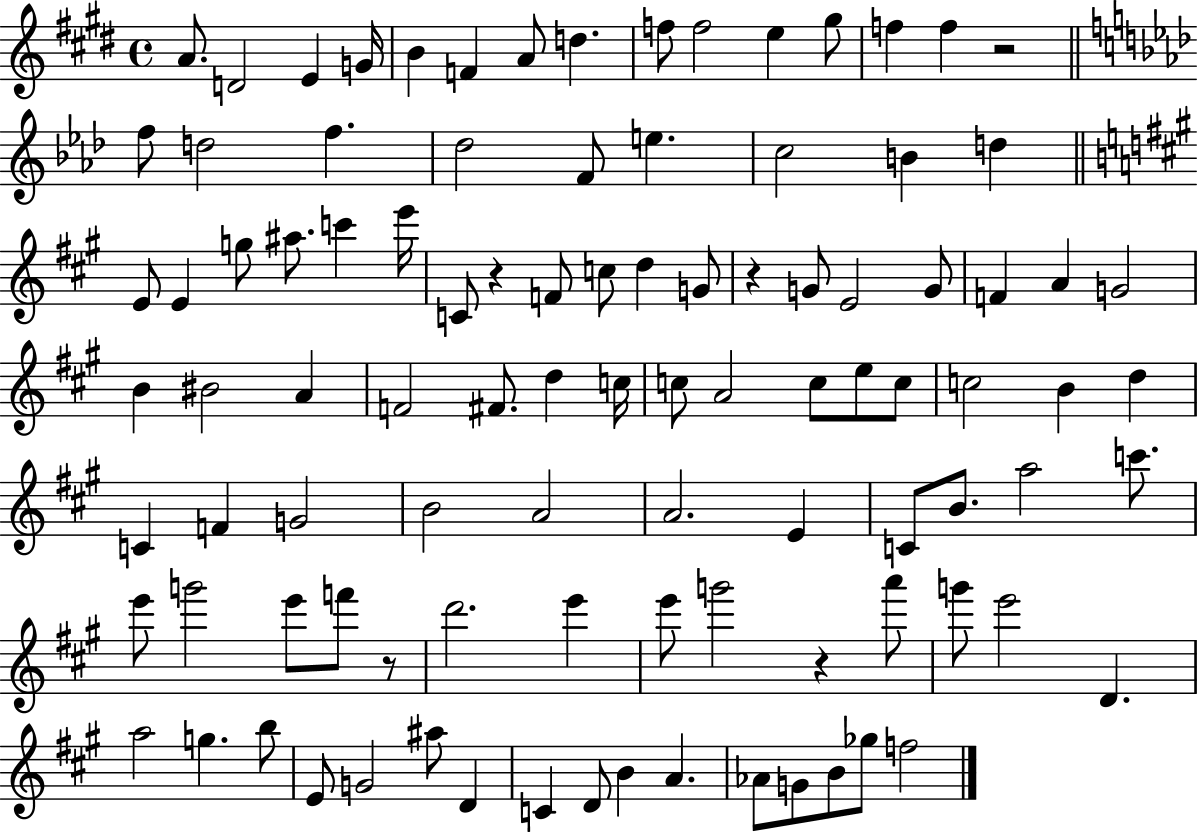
{
  \clef treble
  \time 4/4
  \defaultTimeSignature
  \key e \major
  a'8. d'2 e'4 g'16 | b'4 f'4 a'8 d''4. | f''8 f''2 e''4 gis''8 | f''4 f''4 r2 | \break \bar "||" \break \key aes \major f''8 d''2 f''4. | des''2 f'8 e''4. | c''2 b'4 d''4 | \bar "||" \break \key a \major e'8 e'4 g''8 ais''8. c'''4 e'''16 | c'8 r4 f'8 c''8 d''4 g'8 | r4 g'8 e'2 g'8 | f'4 a'4 g'2 | \break b'4 bis'2 a'4 | f'2 fis'8. d''4 c''16 | c''8 a'2 c''8 e''8 c''8 | c''2 b'4 d''4 | \break c'4 f'4 g'2 | b'2 a'2 | a'2. e'4 | c'8 b'8. a''2 c'''8. | \break e'''8 g'''2 e'''8 f'''8 r8 | d'''2. e'''4 | e'''8 g'''2 r4 a'''8 | g'''8 e'''2 d'4. | \break a''2 g''4. b''8 | e'8 g'2 ais''8 d'4 | c'4 d'8 b'4 a'4. | aes'8 g'8 b'8 ges''8 f''2 | \break \bar "|."
}